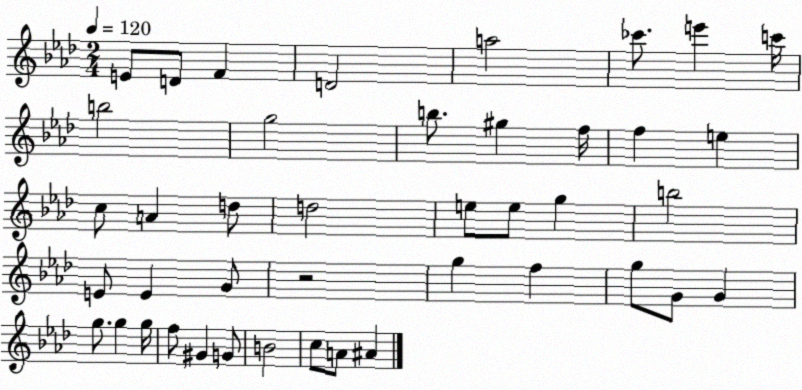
X:1
T:
M:2/4
L:1/8
Q:1/4=120
K:Ab
=E =D F2 | =D4 | =a4 | _c'3/2 =e'2 =c'/2 |
=b4 | g4 | =b3/2 ^g2 f/2 | f2 =e2 |
c =A2 =d | =d4 | =e =e g2 | =b4 |
=E =E2 G | z4 | g2 f2 | g G G2 |
g3/2 g2 g/2 | f ^G2 =G | =B4 | c =A ^A2 |]